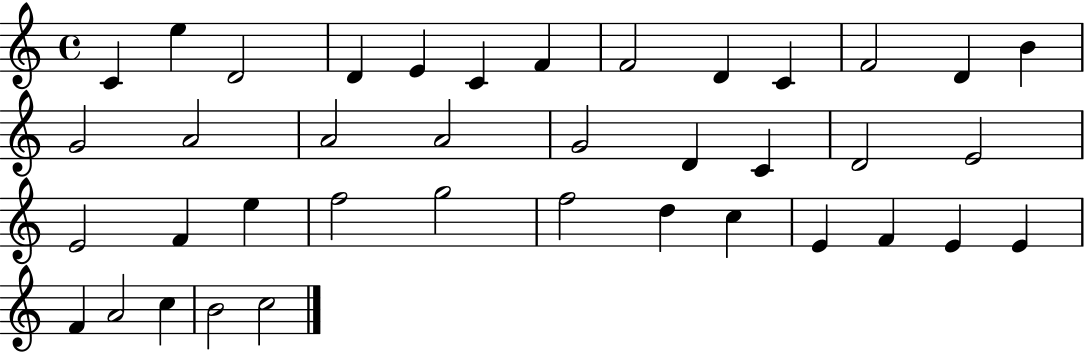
{
  \clef treble
  \time 4/4
  \defaultTimeSignature
  \key c \major
  c'4 e''4 d'2 | d'4 e'4 c'4 f'4 | f'2 d'4 c'4 | f'2 d'4 b'4 | \break g'2 a'2 | a'2 a'2 | g'2 d'4 c'4 | d'2 e'2 | \break e'2 f'4 e''4 | f''2 g''2 | f''2 d''4 c''4 | e'4 f'4 e'4 e'4 | \break f'4 a'2 c''4 | b'2 c''2 | \bar "|."
}